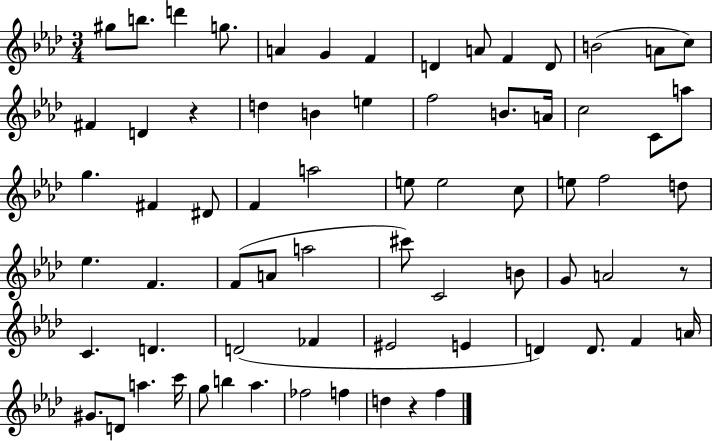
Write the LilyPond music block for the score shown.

{
  \clef treble
  \numericTimeSignature
  \time 3/4
  \key aes \major
  gis''8 b''8. d'''4 g''8. | a'4 g'4 f'4 | d'4 a'8 f'4 d'8 | b'2( a'8 c''8) | \break fis'4 d'4 r4 | d''4 b'4 e''4 | f''2 b'8. a'16 | c''2 c'8 a''8 | \break g''4. fis'4 dis'8 | f'4 a''2 | e''8 e''2 c''8 | e''8 f''2 d''8 | \break ees''4. f'4. | f'8( a'8 a''2 | cis'''8) c'2 b'8 | g'8 a'2 r8 | \break c'4. d'4. | d'2( fes'4 | eis'2 e'4 | d'4) d'8. f'4 a'16 | \break gis'8. d'8 a''4. c'''16 | g''8 b''4 aes''4. | fes''2 f''4 | d''4 r4 f''4 | \break \bar "|."
}